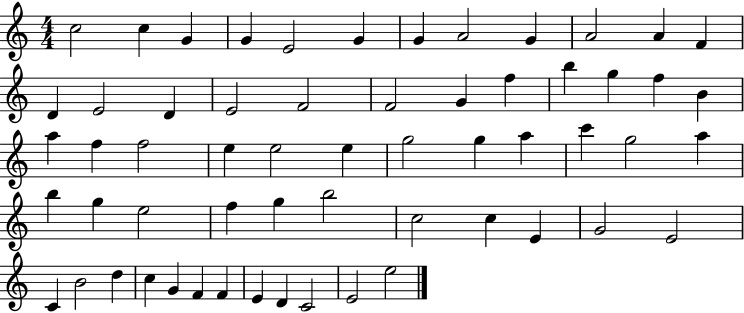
{
  \clef treble
  \numericTimeSignature
  \time 4/4
  \key c \major
  c''2 c''4 g'4 | g'4 e'2 g'4 | g'4 a'2 g'4 | a'2 a'4 f'4 | \break d'4 e'2 d'4 | e'2 f'2 | f'2 g'4 f''4 | b''4 g''4 f''4 b'4 | \break a''4 f''4 f''2 | e''4 e''2 e''4 | g''2 g''4 a''4 | c'''4 g''2 a''4 | \break b''4 g''4 e''2 | f''4 g''4 b''2 | c''2 c''4 e'4 | g'2 e'2 | \break c'4 b'2 d''4 | c''4 g'4 f'4 f'4 | e'4 d'4 c'2 | e'2 e''2 | \break \bar "|."
}